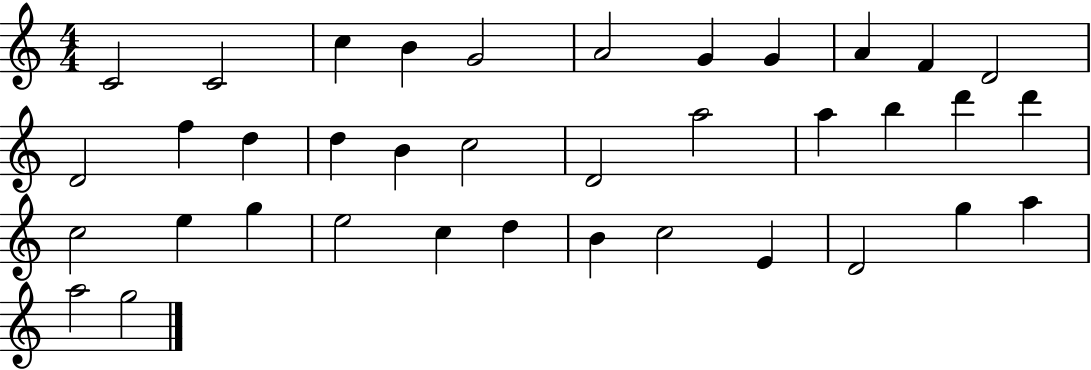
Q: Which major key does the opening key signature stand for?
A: C major